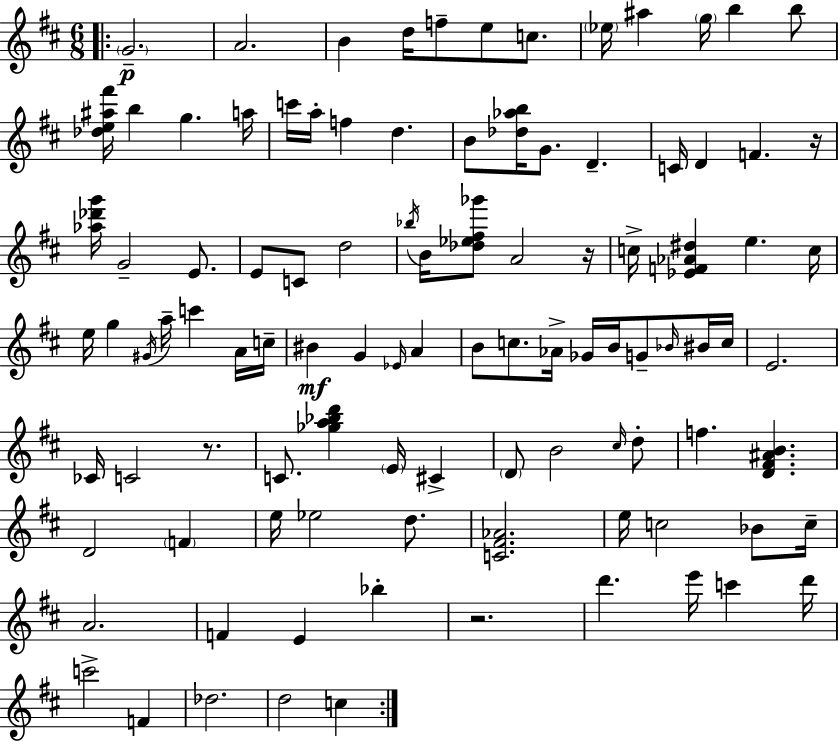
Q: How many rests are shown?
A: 4